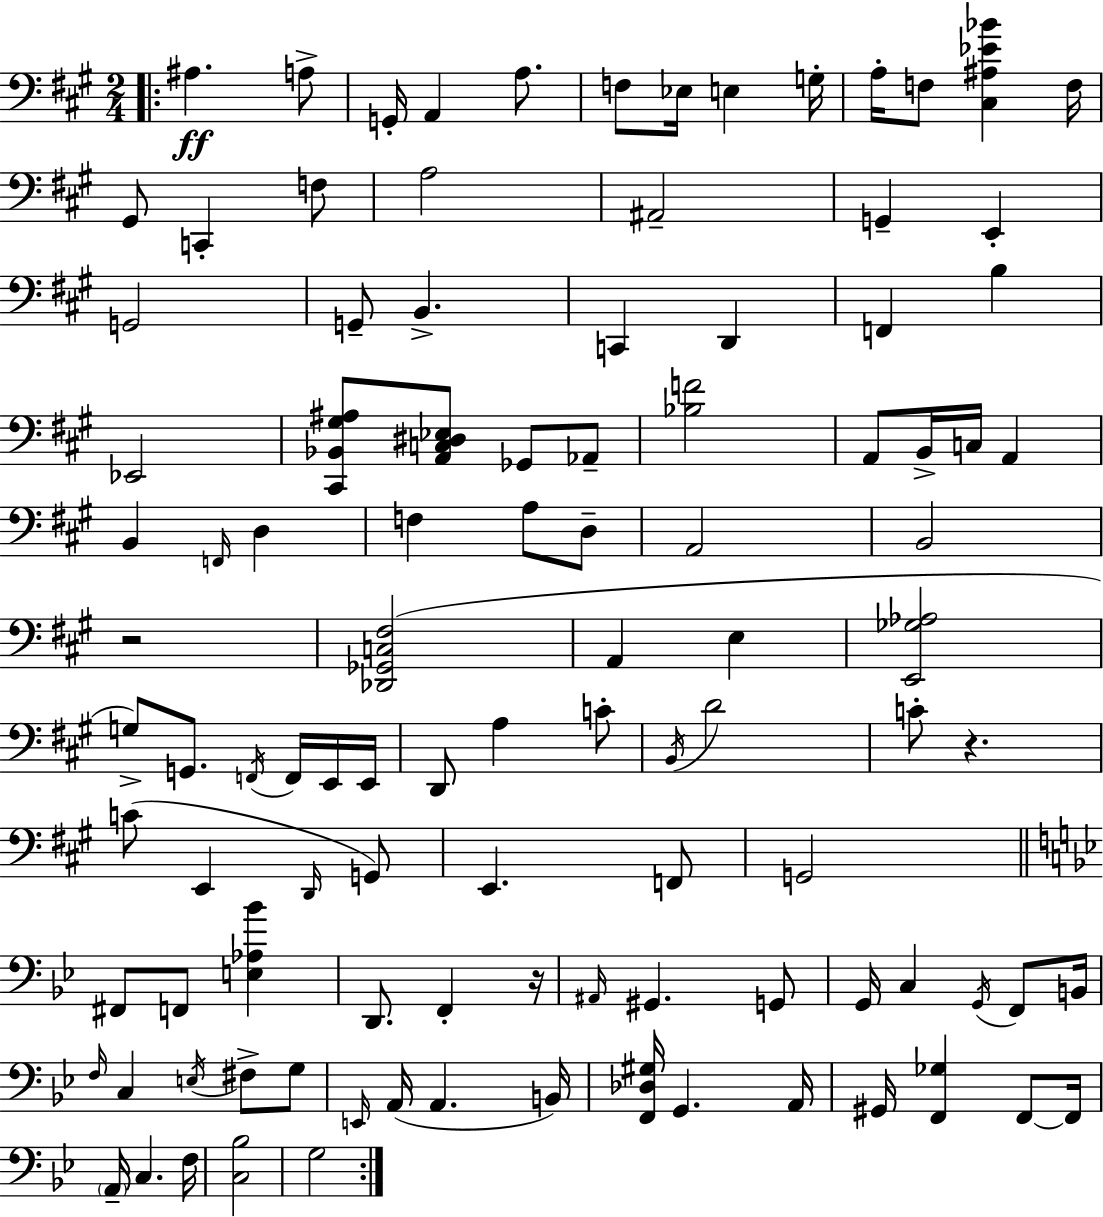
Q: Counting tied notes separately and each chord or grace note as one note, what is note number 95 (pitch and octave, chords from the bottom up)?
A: [F2,Gb3]